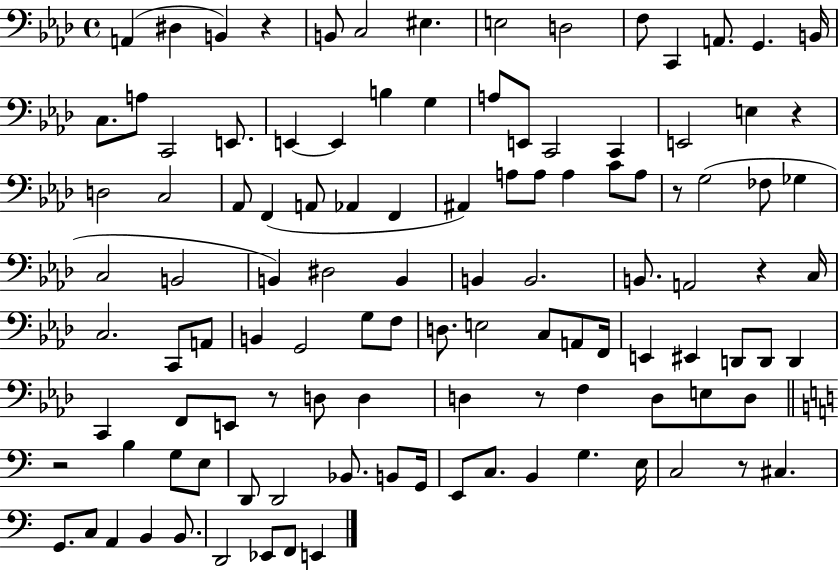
A2/q D#3/q B2/q R/q B2/e C3/h E#3/q. E3/h D3/h F3/e C2/q A2/e. G2/q. B2/s C3/e. A3/e C2/h E2/e. E2/q E2/q B3/q G3/q A3/e E2/e C2/h C2/q E2/h E3/q R/q D3/h C3/h Ab2/e F2/q A2/e Ab2/q F2/q A#2/q A3/e A3/e A3/q C4/e A3/e R/e G3/h Fb3/e Gb3/q C3/h B2/h B2/q D#3/h B2/q B2/q B2/h. B2/e. A2/h R/q C3/s C3/h. C2/e A2/e B2/q G2/h G3/e F3/e D3/e. E3/h C3/e A2/e F2/s E2/q E#2/q D2/e D2/e D2/q C2/q F2/e E2/e R/e D3/e D3/q D3/q R/e F3/q D3/e E3/e D3/e R/h B3/q G3/e E3/e D2/e D2/h Bb2/e. B2/e G2/s E2/e C3/e. B2/q G3/q. E3/s C3/h R/e C#3/q. G2/e. C3/e A2/q B2/q B2/e. D2/h Eb2/e F2/e E2/q